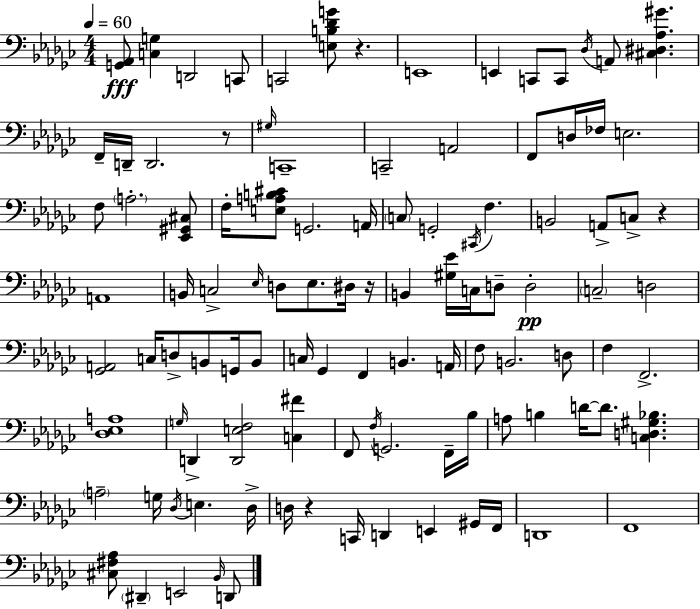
[G2,Ab2]/e [C3,G3]/q D2/h C2/e C2/h [E3,B3,Db4,G4]/e R/q. E2/w E2/q C2/e C2/e {Db3/s} A2/e [C#3,D#3,Ab3,G#4]/q. F2/s D2/s D2/h. R/e {G#3/s} C2/w C2/h A2/h F2/e D3/s Fb3/s E3/h. F3/e A3/h. [Eb2,G#2,C#3]/e F3/s [E3,A3,B3,C#4]/e G2/h. A2/s C3/e G2/h {C#2/s} F3/q. B2/h A2/e C3/e R/q A2/w B2/s C3/h {Eb3/s} D3/e Eb3/e. D#3/s R/s B2/q [G#3,Eb4]/s C3/s D3/e D3/h C3/h D3/h [Gb2,A2]/h C3/s D3/e B2/e G2/s B2/e C3/s Gb2/q F2/q B2/q. A2/s F3/e B2/h. D3/e F3/q F2/h. [Db3,Eb3,A3]/w {G3/s} D2/q [D2,E3,F3]/h [C3,F#4]/q F2/e {F3/s} G2/h. F2/s Bb3/s A3/e B3/q D4/s D4/e. [C3,D3,G#3,Bb3]/q. A3/h G3/s {Db3/s} E3/q. Db3/s D3/s R/q C2/s D2/q E2/q G#2/s F2/s D2/w F2/w [C#3,F#3,Ab3]/e D#2/q E2/h {Bb2/s} D2/e